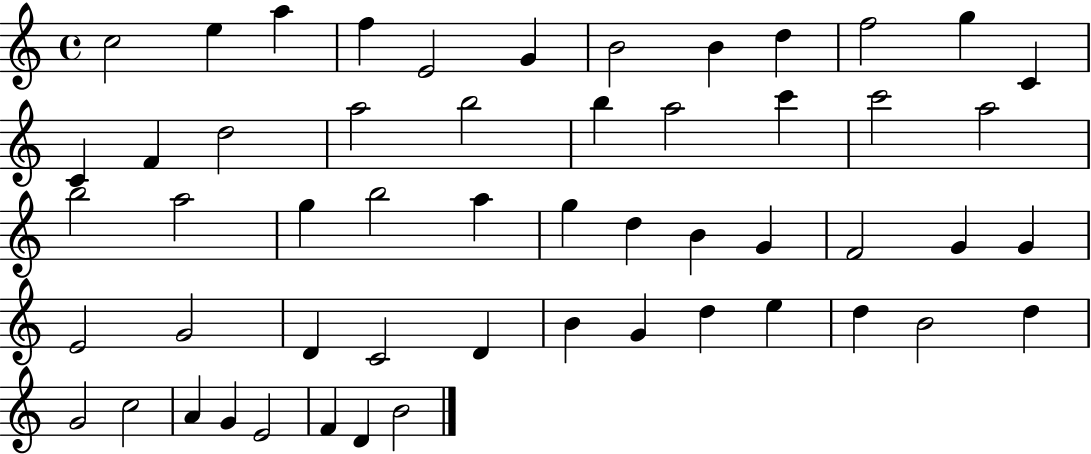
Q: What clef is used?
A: treble